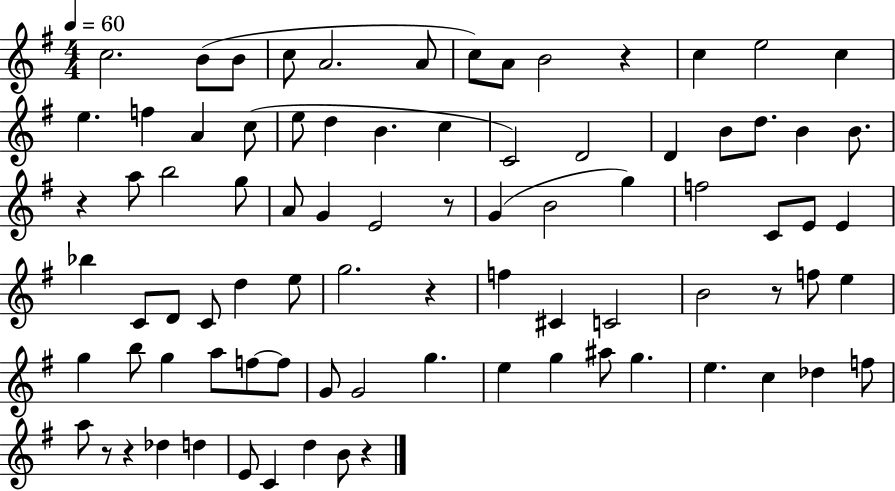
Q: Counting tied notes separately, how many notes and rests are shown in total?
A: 85